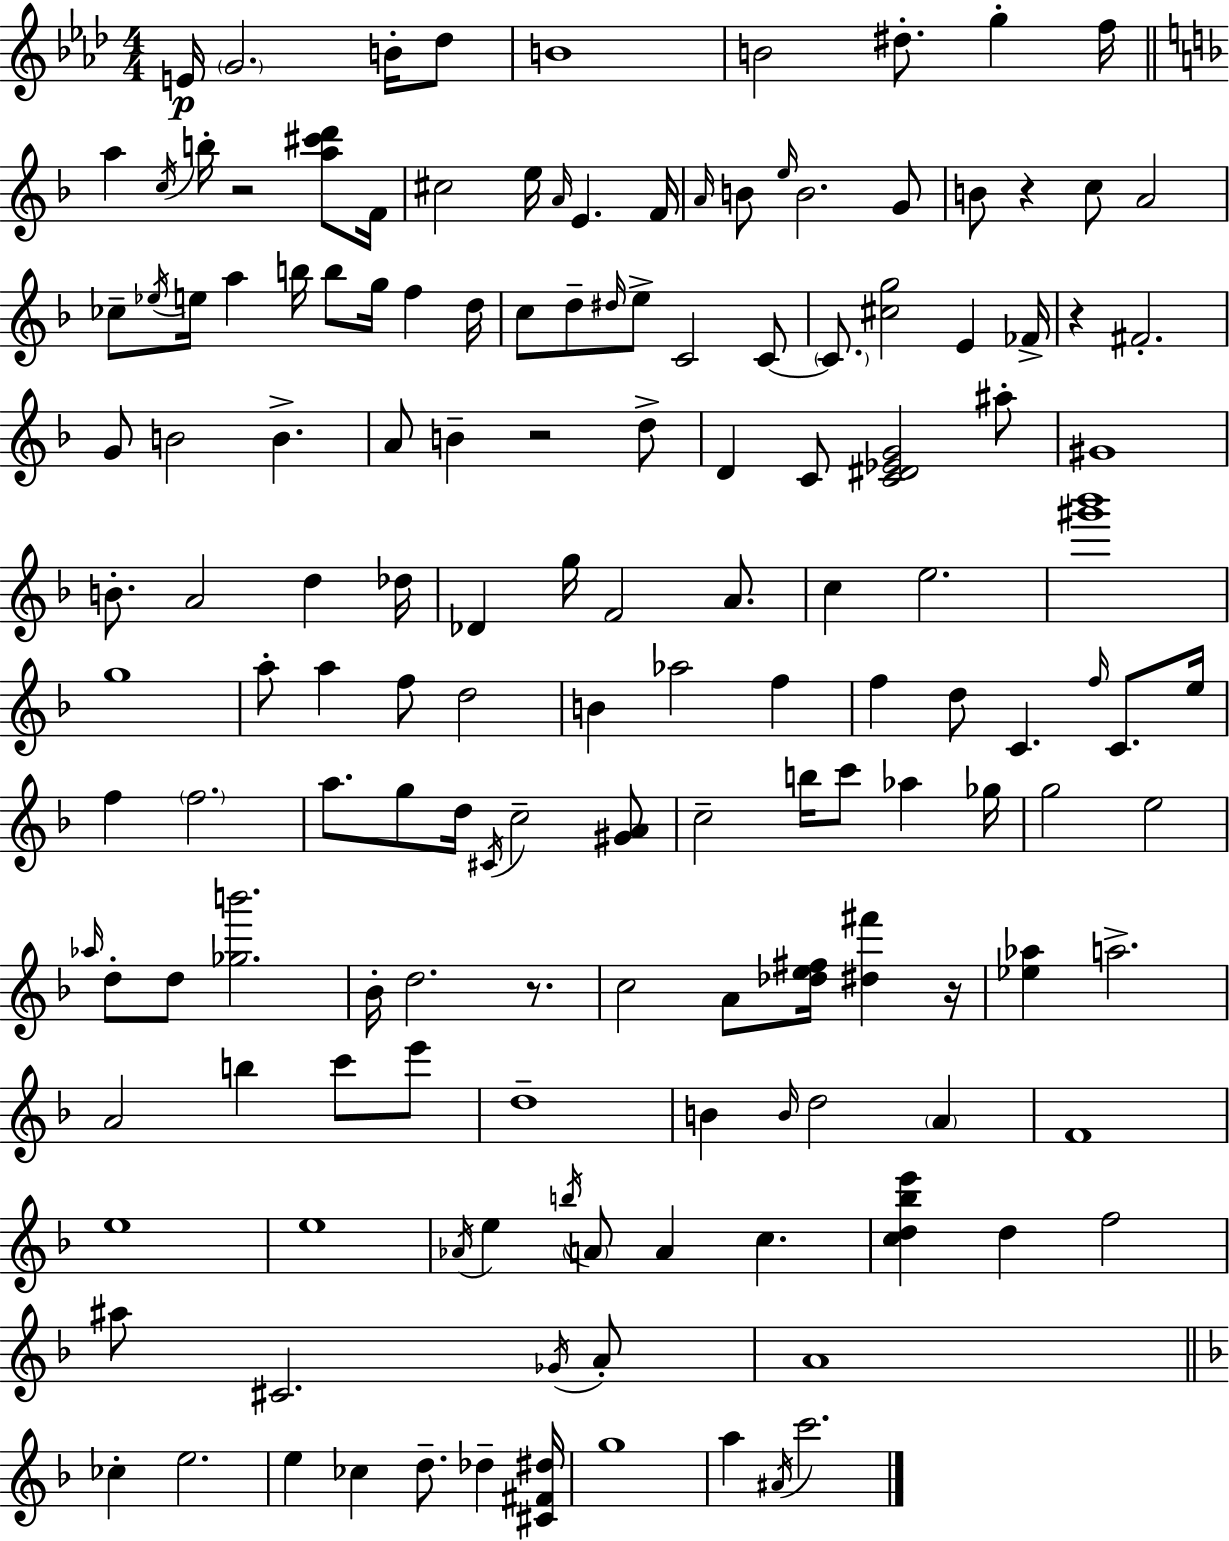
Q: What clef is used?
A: treble